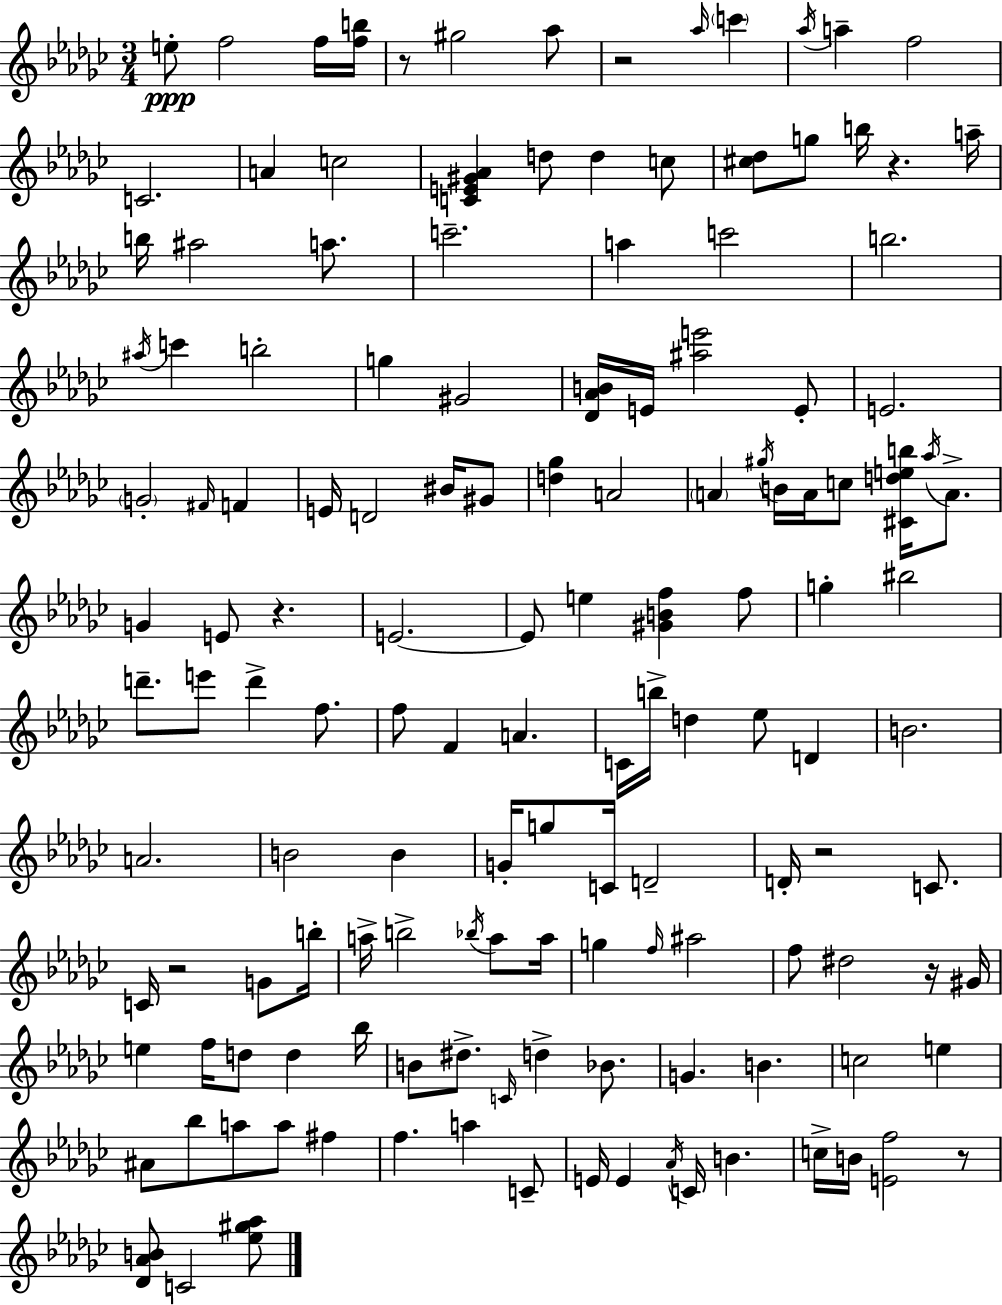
{
  \clef treble
  \numericTimeSignature
  \time 3/4
  \key ees \minor
  e''8-.\ppp f''2 f''16 <f'' b''>16 | r8 gis''2 aes''8 | r2 \grace { aes''16 } \parenthesize c'''4 | \acciaccatura { aes''16 } a''4-- f''2 | \break c'2. | a'4 c''2 | <c' e' gis' aes'>4 d''8 d''4 c''8 | <cis'' des''>8 g''8 b''16 r4. a''16-- | \break b''16 ais''2 a''8. | c'''2.-- | a''4 c'''2 | b''2. | \break \acciaccatura { ais''16 } c'''4 b''2-. | g''4 gis'2 | <des' aes' b'>16 e'16 <ais'' e'''>2 e'8-. | e'2. | \break \parenthesize g'2-. \grace { fis'16 } f'4 | e'16 d'2 bis'16 gis'8 | <d'' ges''>4 a'2 | \parenthesize a'4 \acciaccatura { gis''16 } b'16 a'16 c''8 <cis' d'' e'' b''>16 \acciaccatura { aes''16 } a'8.-> | \break g'4 e'8 r4. | e'2.~ | e'8 e''4 <gis' b' f''>4 f''8 | g''4-. bis''2 | \break d'''8.-- e'''8 d'''4-> f''8. | f''8 f'4 a'4. | c'16 b''16-> d''4 ees''8 d'4 | b'2. | \break a'2. | b'2 b'4 | g'16-. g''8 c'16 d'2-- | d'16-. r2 c'8. | \break c'16 r2 g'8 b''16-. | a''16-> b''2-> \acciaccatura { bes''16 } a''8 a''16 | g''4 \grace { f''16 } ais''2 | f''8 dis''2 r16 gis'16 | \break e''4 f''16 d''8 d''4 bes''16 | b'8 dis''8.-> \grace { c'16 } d''4-> bes'8. | g'4. b'4. | c''2 e''4 | \break ais'8 bes''8 a''8 a''8 fis''4 | f''4. a''4 c'8-- | e'16 e'4 \acciaccatura { aes'16 } c'16 b'4. | c''16-> b'16 <e' f''>2 r8 | \break <des' aes' b'>8 c'2 <ees'' gis'' aes''>8 | \bar "|."
}